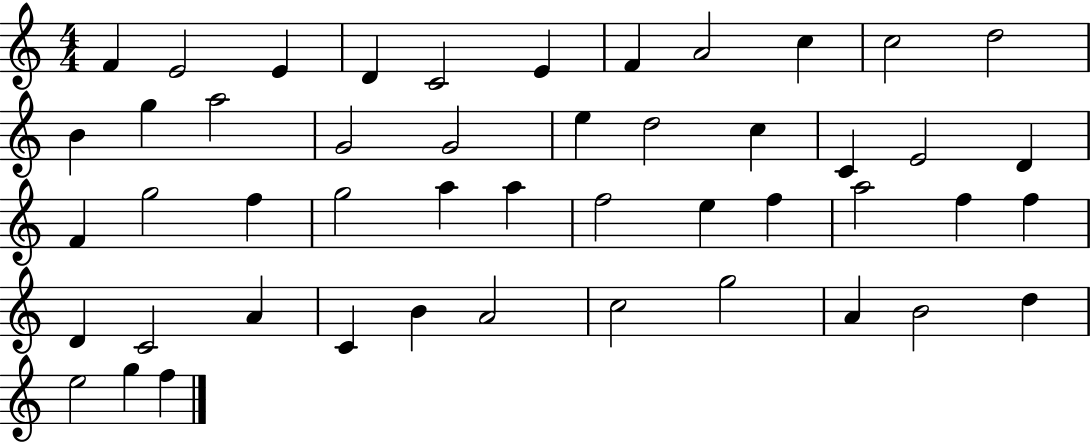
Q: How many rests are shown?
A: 0